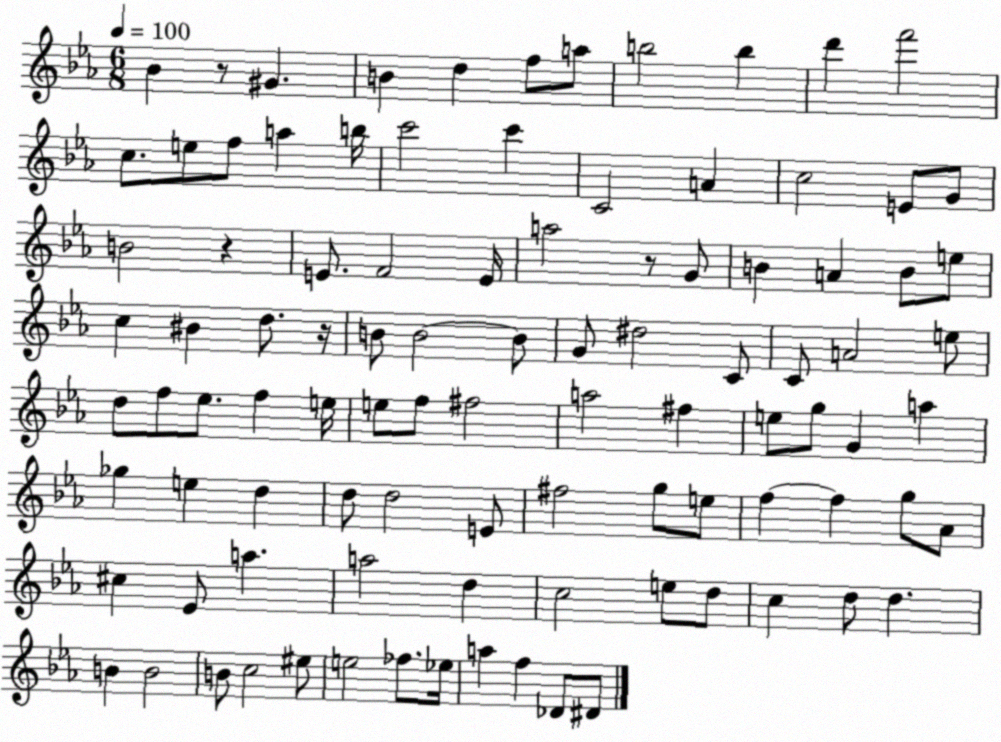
X:1
T:
M:6/8
L:1/8
Q:1/4=100
K:Eb
B2 z ^G3 | =B2 d2 f =a | =b4 =b2 | d'2 f'4 |
c3/2 =e f =a2 =b/2 | c'4 c'2 | C4 =A2 | c4 =E G |
=B4 z2 | =E3/2 F4 =E/2 | =a4 z G | =B2 =A2 =B =e |
c2 ^B2 d3/2 z/2 | =B =B4- =B | G ^d4 C | C =A4 =e |
d f e3/2 f2 =e/2 | =e f ^f4 | =a4 ^f2 | =e g G2 =a2 |
_g2 =e2 d2 | d d4 =E | ^f4 g =e | f2- f2 g A |
^c2 E =a3 | =a4 d2 | c4 =e d | c2 d d3 |
=B2 =B4 | =B c4 ^e | =e4 _f3/2 _e/2 | =a2 f2 _D ^D |]